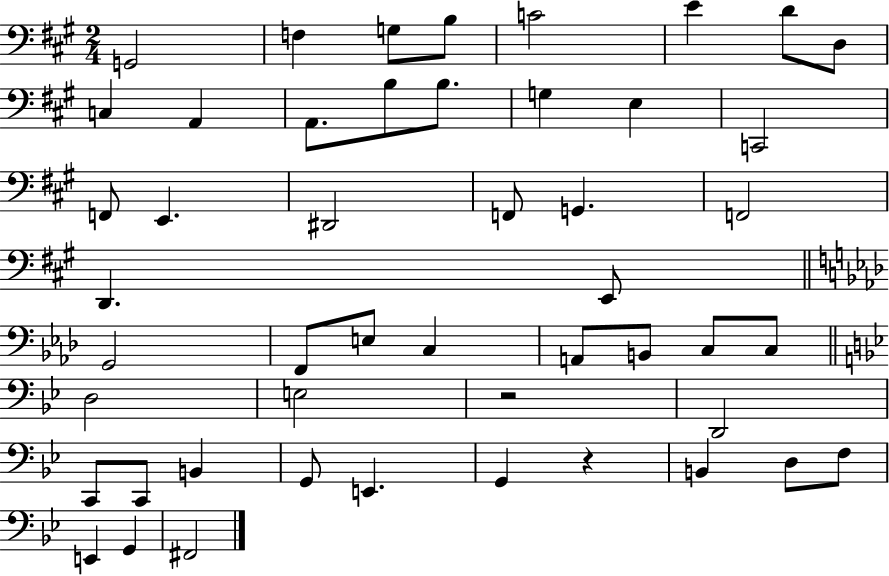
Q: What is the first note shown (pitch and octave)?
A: G2